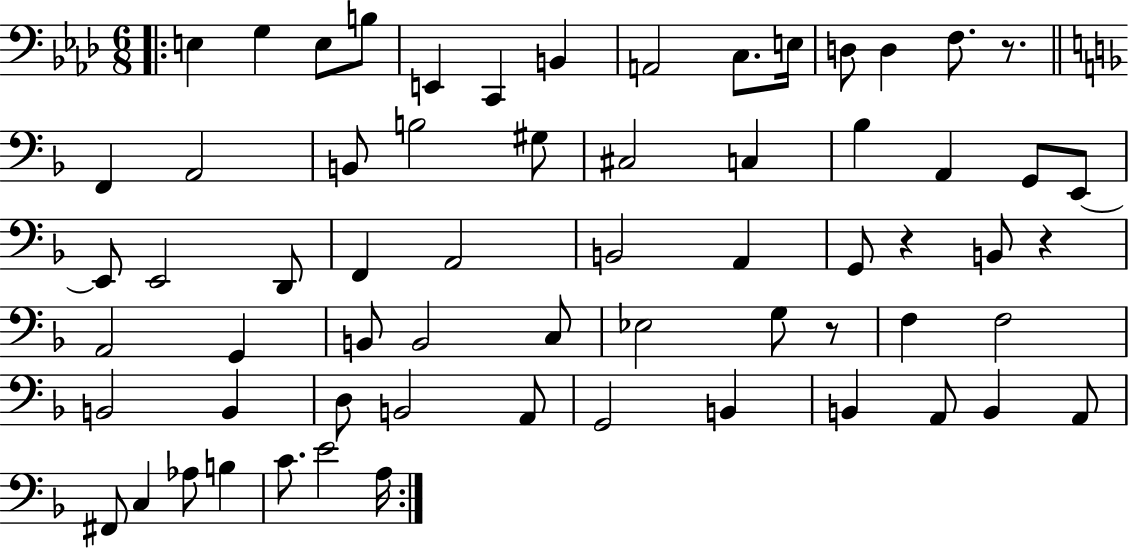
{
  \clef bass
  \numericTimeSignature
  \time 6/8
  \key aes \major
  \repeat volta 2 { \bar ".|:" e4 g4 e8 b8 | e,4 c,4 b,4 | a,2 c8. e16 | d8 d4 f8. r8. | \break \bar "||" \break \key f \major f,4 a,2 | b,8 b2 gis8 | cis2 c4 | bes4 a,4 g,8 e,8~ | \break e,8 e,2 d,8 | f,4 a,2 | b,2 a,4 | g,8 r4 b,8 r4 | \break a,2 g,4 | b,8 b,2 c8 | ees2 g8 r8 | f4 f2 | \break b,2 b,4 | d8 b,2 a,8 | g,2 b,4 | b,4 a,8 b,4 a,8 | \break fis,8 c4 aes8 b4 | c'8. e'2 a16 | }
}